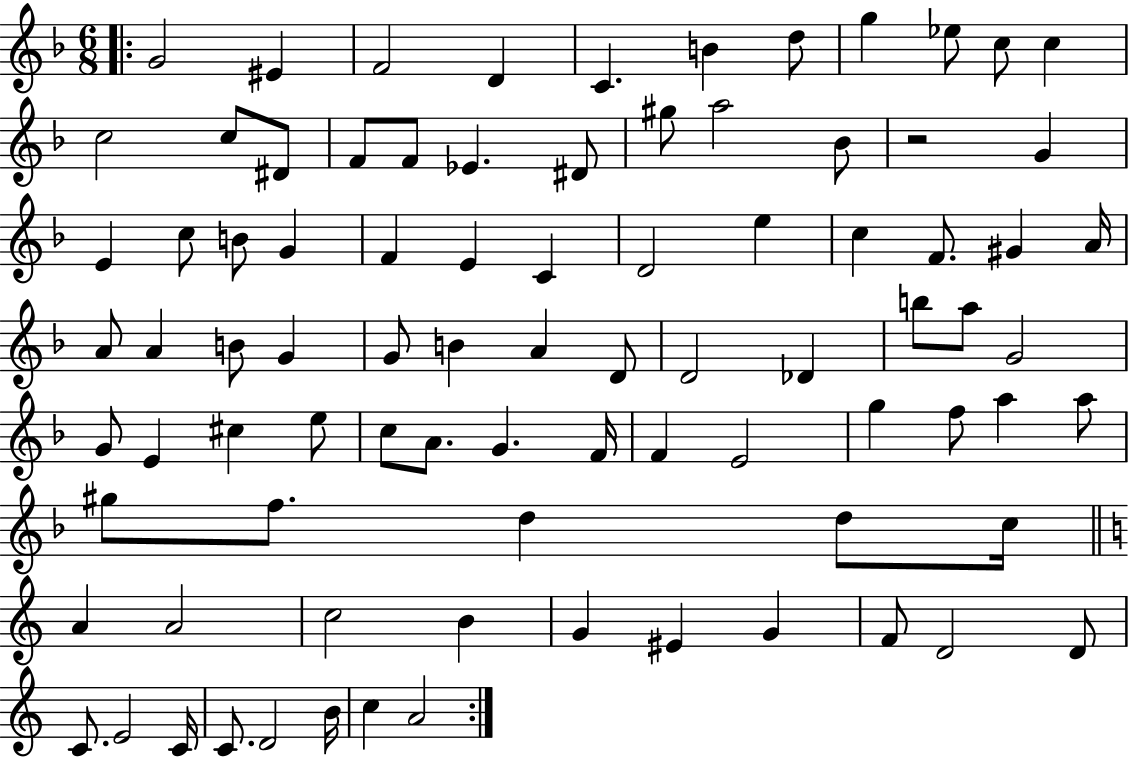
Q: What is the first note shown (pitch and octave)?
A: G4